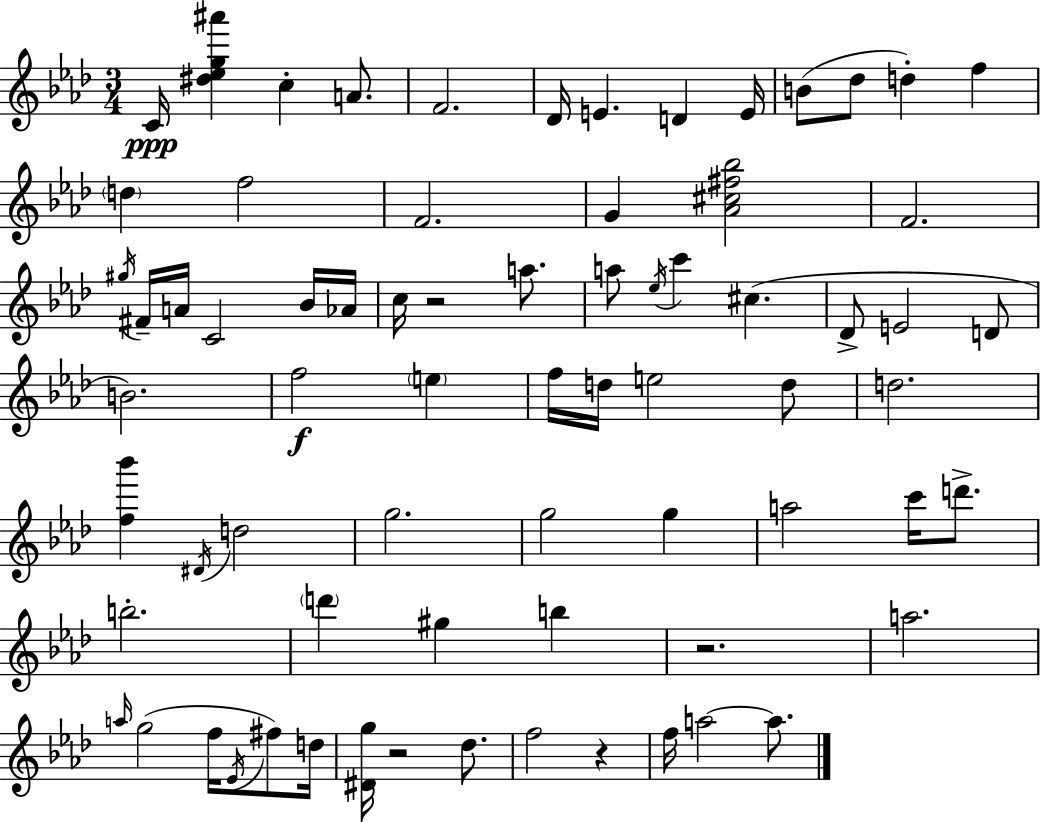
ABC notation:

X:1
T:
M:3/4
L:1/8
K:Ab
!ppp!C/2 [^deg^a']2 .c2 =A3/2 | F6 | D/2 =E3 =D2 =E/2 | (=B d .=d2) f2 |
=d2 f4 | F6 | G2 [A^c^fb]4 | F6 |
{/^g/2} !tenuto!^F/2 =A/2 C4 B/2 _A/2 | c/2 z4 =a3/2 | =a {/e/2} c'2 (^c3 | !accent!D =E4 =D |
=B6) | !f!f4 =e2 | f/2 =d/2 =e4 =d | =d6 |
[fb']2 {/^D/2} =d4 | g6 | g4 g2 | =a4 c'/2 !accent!=d'3/2 |
.=b6 | =d'2 ^g2 =b2 | z6 | =a6 |
{=a/2} (g4 f/2 {/E/2} ^f) =d/2 | [^Dg]/2 z4 _d3/2 | f4 z2 | f/2 =a4- =a3/2 |]